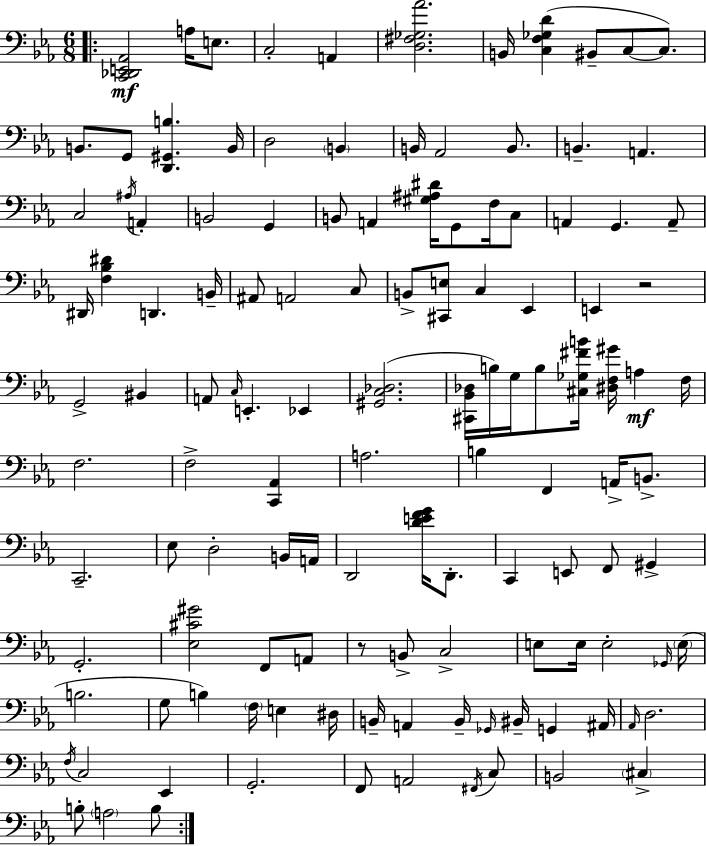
X:1
T:
M:6/8
L:1/8
K:Cm clef=bass
|: !mf![C,,_D,,=E,,A,,]4 =A,/2 =E,3/2 | .C,4 =A,,2 | [D,^F,_G,A]6 | =B,,/2 ([C,F,_G,D]2 !tenuto!^B,, C,- C,3/2) |
=B,,3/2 G,, [D,,^G,,=B,]3 =B,,/2 | D,4 =B,,2 | =B,,/2 A,,4 =B,,3/2 | !tenuto!=B,,3 =A,,3 |
C,4 {/^A,/2} .=A,,2 | =B,,4 G,,2 | =B,, =A,,2 [^G,^A,^D]/2 =G,, F,/2 C, | =A,,2 G,,3 !tenuto!=A,, |
^D,,/2 [F,B,^D]2 =D,,3 !tenuto!=B,,/2 | ^A,, =A,,4 C, | !accent!=B,, [^C,,=E,] =C,2 _E,,2 | =E,,2 z4 |
!accent!G,,4 ^B,,2 | =A,, {C,/2} .=E,,3 _E,,2 | ([^G,,C,_D,]6 | [^C,,B,,_D,]/2 =B,/2) G,/2 =B, [^C,_G,^F=B]/2 [^D,=F,^G]/2 !mf!=A,2 =F,/2 |
F,6 | !accent!F,4 [C,,A,,]2 | =A,6 | =B,2 F,,2 !accent!=A,,/2 !accent!=B,,3/2 |
!tenuto!C,,6 | E, .D,4 =B,,/2 =A,,/2 | D,,4 [D=EFG]/2 .D,,3/2 | C,,2 =E,, F,, !accent!^G,,2 |
.G,,6 | [E,^C^G]4 F,, =A,, | z !accent!=B,, !accent!C,4 | =E, =E,/2 .=E,4 {_G,,/2} (=E,/2 |
=B,6 | G, =B,2) F,/2 =E,2 ^D,/2 | !tenuto!=B,,/2 =A,,2 !tenuto!=B,,/2 {_G,,/2} !tenuto!^B,,/2 =G,,2 ^A,,/2 | {A,,/2} D,6 |
{/F,/2} C,4 E,,2 | .G,,6 | F,, =A,,4 {/^F,,/2} C, | =B,,4 !accent!^C,2 |
.=B, =A,4 =B, :|